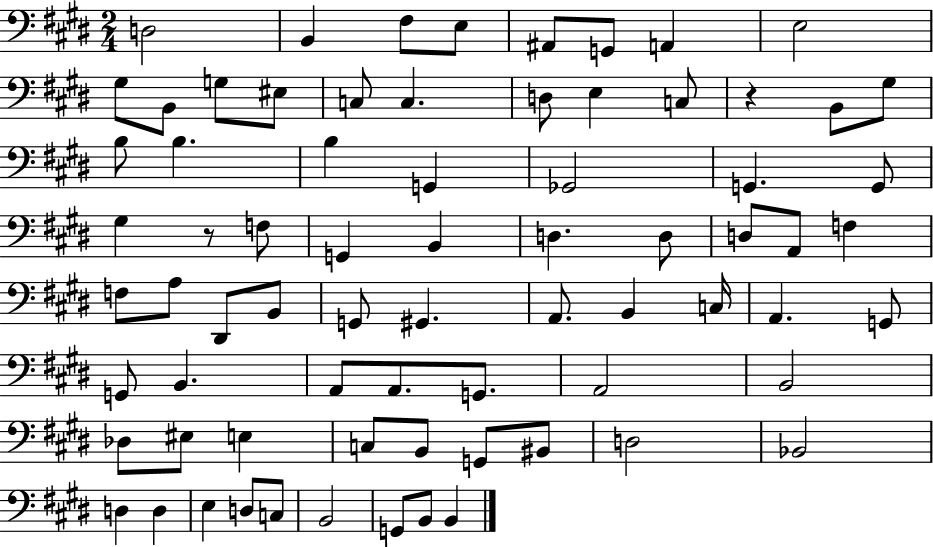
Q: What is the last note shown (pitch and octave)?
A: B2